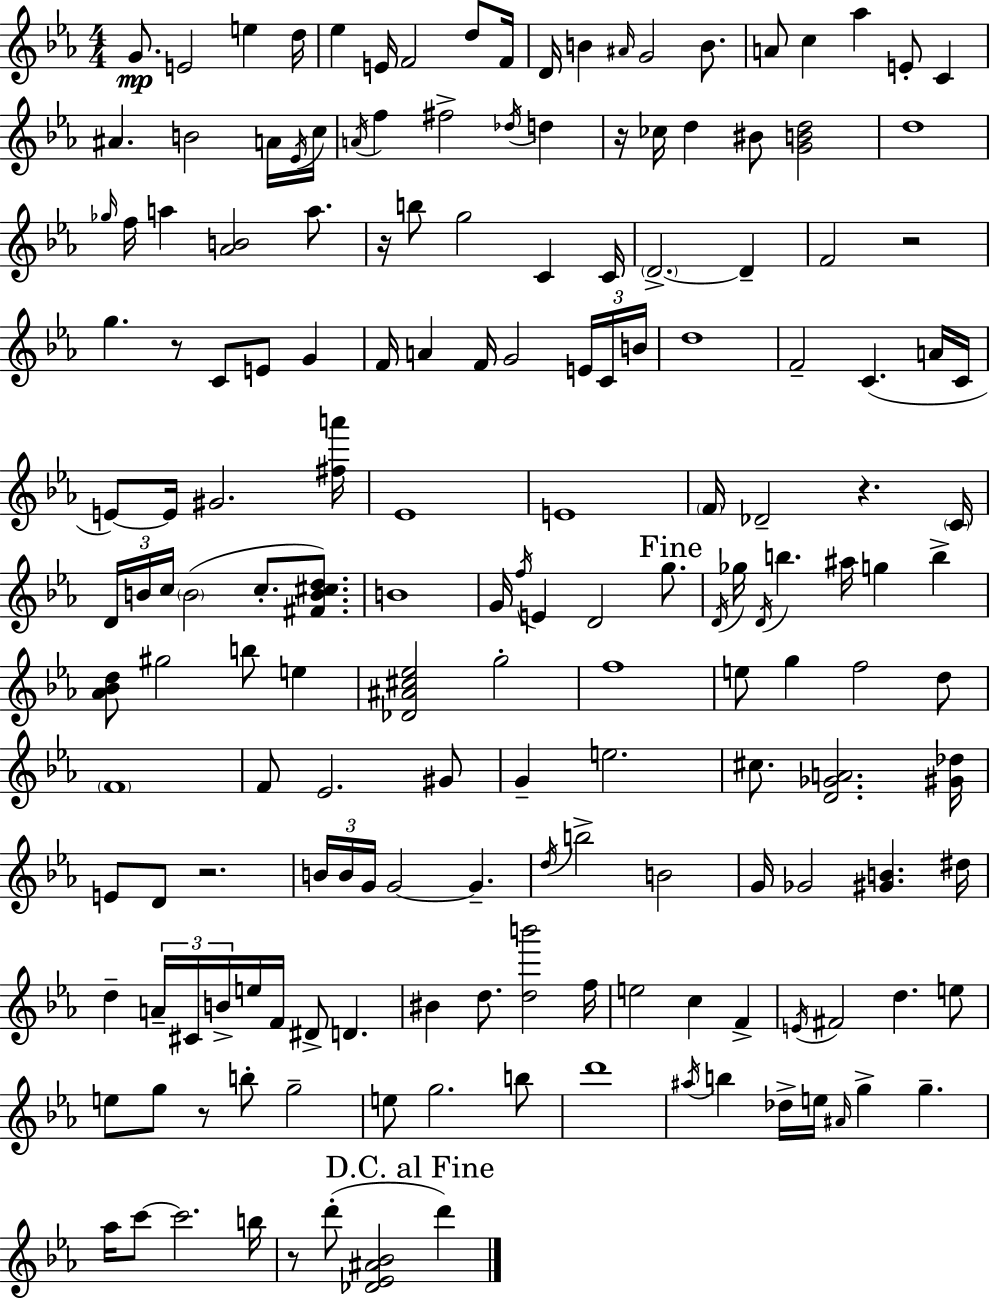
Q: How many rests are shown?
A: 8